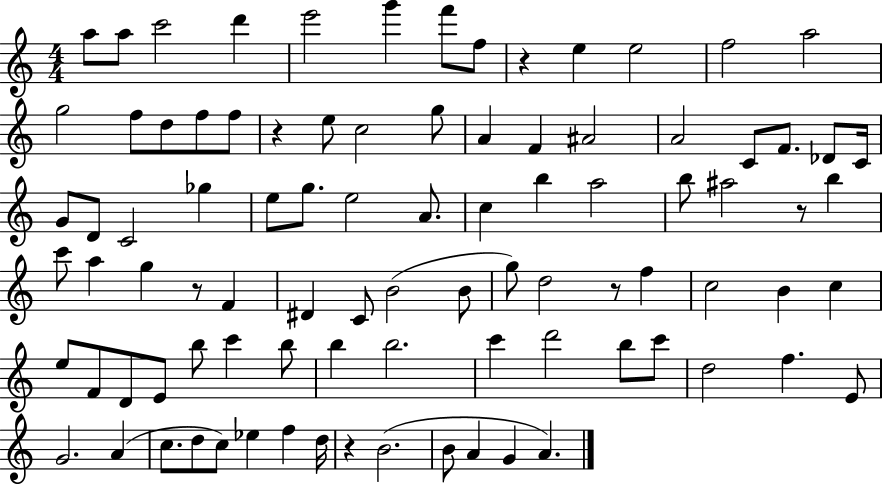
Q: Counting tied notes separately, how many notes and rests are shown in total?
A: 91